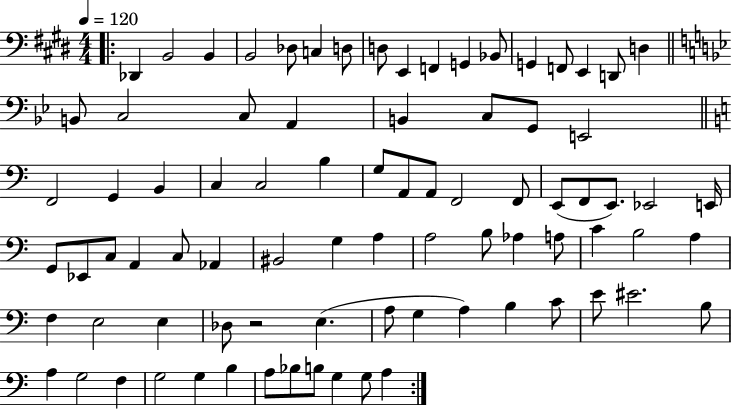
Db2/q B2/h B2/q B2/h Db3/e C3/q D3/e D3/e E2/q F2/q G2/q Bb2/e G2/q F2/e E2/q D2/e D3/q B2/e C3/h C3/e A2/q B2/q C3/e G2/e E2/h F2/h G2/q B2/q C3/q C3/h B3/q G3/e A2/e A2/e F2/h F2/e E2/e F2/e E2/e. Eb2/h E2/s G2/e Eb2/e C3/e A2/q C3/e Ab2/q B#2/h G3/q A3/q A3/h B3/e Ab3/q A3/e C4/q B3/h A3/q F3/q E3/h E3/q Db3/e R/h E3/q. A3/e G3/q A3/q B3/q C4/e E4/e E#4/h. B3/e A3/q G3/h F3/q G3/h G3/q B3/q A3/e Bb3/e B3/e G3/q G3/e A3/q